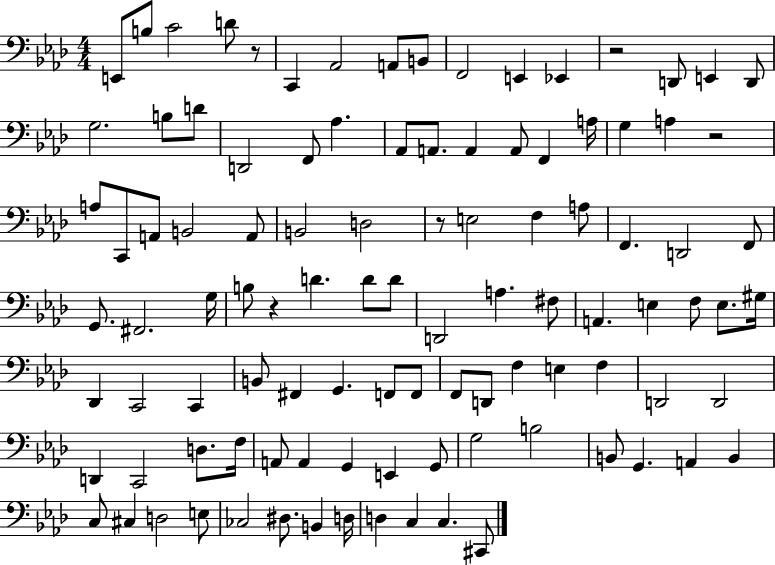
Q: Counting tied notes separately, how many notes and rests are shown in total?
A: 103